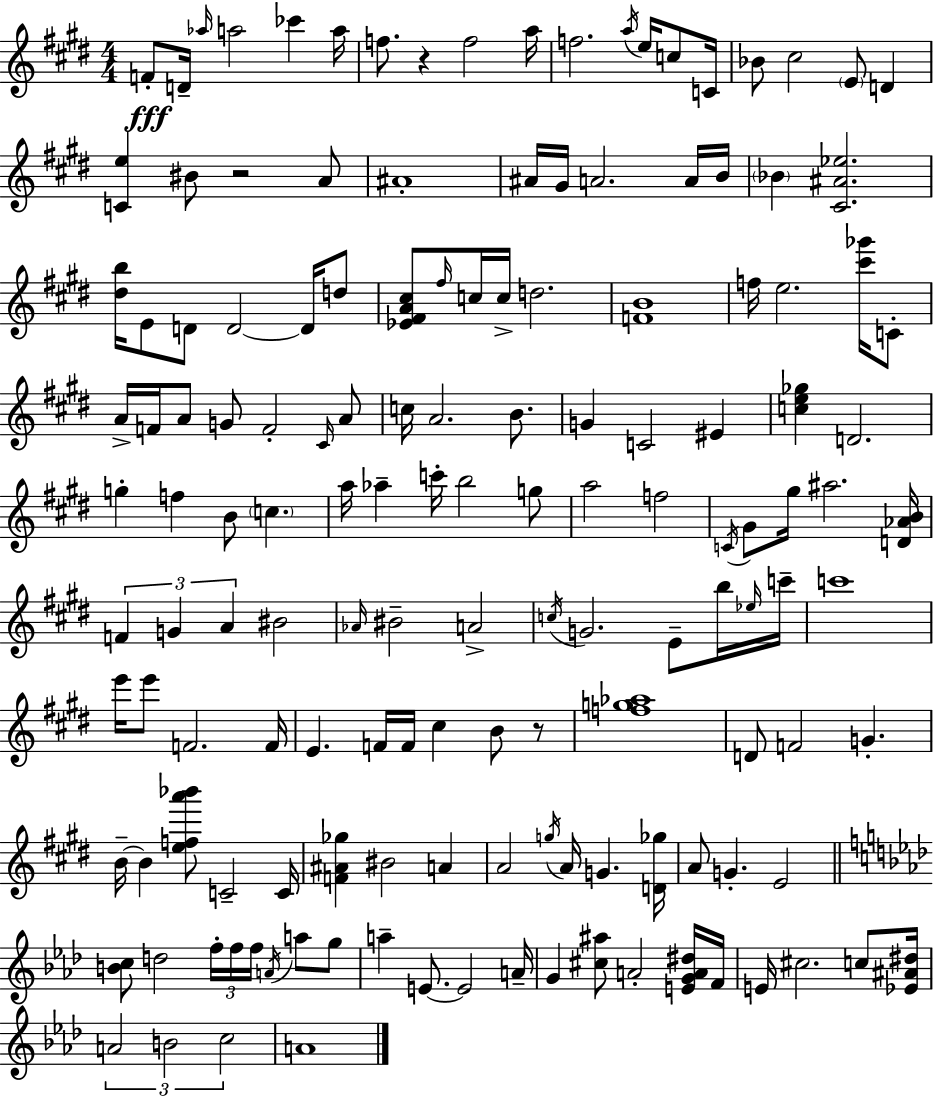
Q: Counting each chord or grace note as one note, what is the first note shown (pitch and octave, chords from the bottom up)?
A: F4